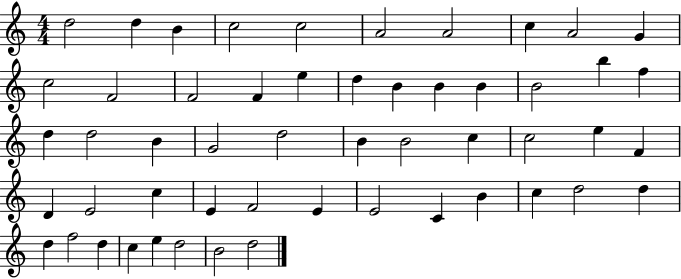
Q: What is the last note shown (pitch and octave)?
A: D5